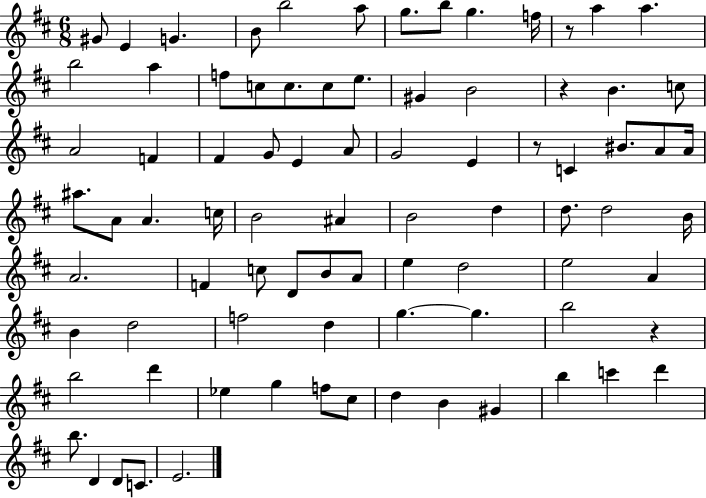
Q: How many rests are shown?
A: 4